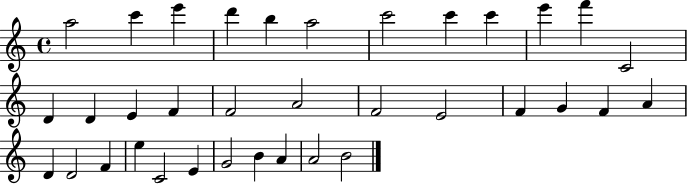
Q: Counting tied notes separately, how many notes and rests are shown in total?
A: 35